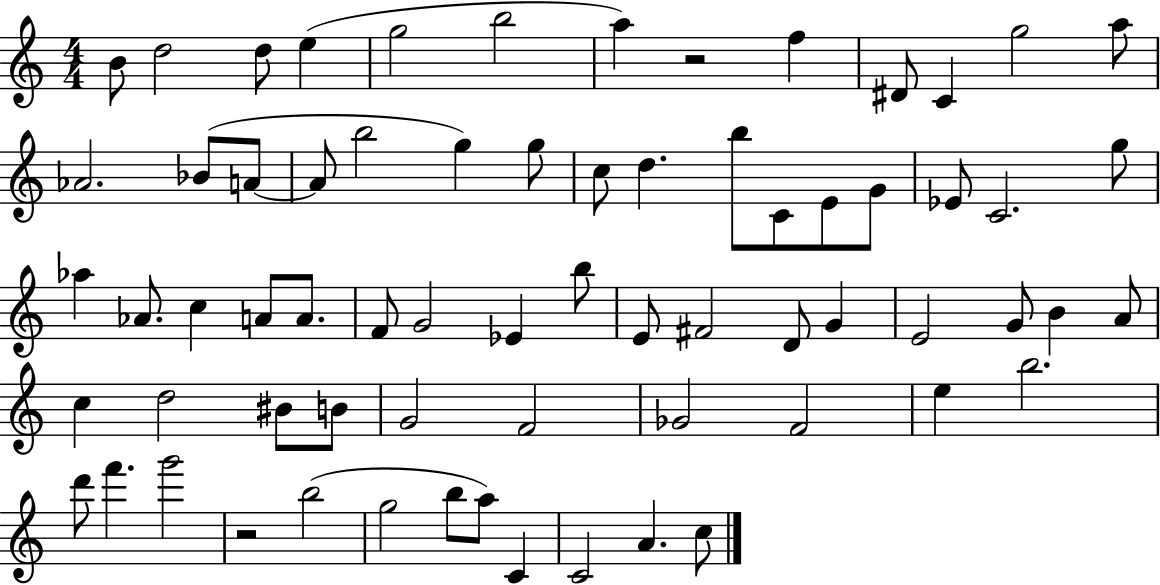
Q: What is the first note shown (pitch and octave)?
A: B4